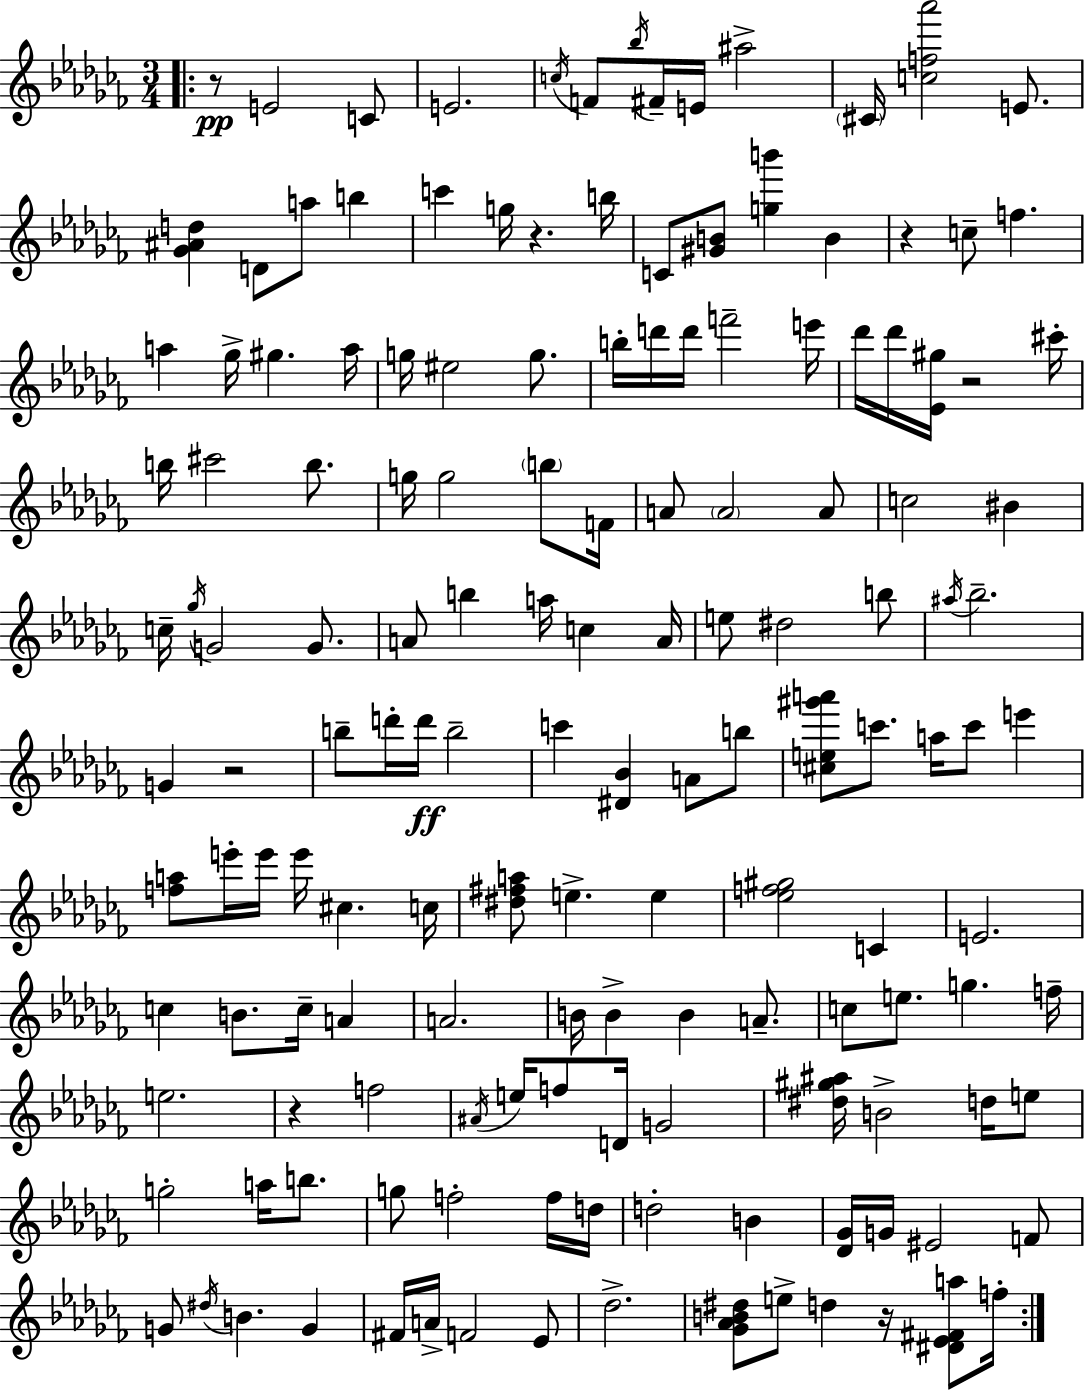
X:1
T:
M:3/4
L:1/8
K:Abm
|: !pp!z =E4 =C | =E6 | {/=c/2} =F {/b/2} !tenuto!^F/2 =E/2 !accent!^a4 | ^C/2 [=c=fa']4 =E3/2 |
[G^A=d]2 =D =a =b2 | =c'2 =g/2 z3 =b/2 | =C [^G=B] [=g=b']2 =B2 | z2 !tenuto!=c =f3 |
=a2 !accent!g/2 ^g3 =a/2 | =g/2 ^e4 =g3/2 | .=b/2 =d'/2 =d'/2 !tenuto!=f'4 =e'/2 | d'/2 d'/2 [E^g]/2 z4 .^c'/2 |
=b/2 ^c'4 =b3/2 | =g/2 =g4 =b =F/2 | =A =A4 =A | =c4 ^B2 |
!tenuto!=c/2 {/g/2} =G4 =G3/2 | =A =b2 =a/2 =c2 =A/2 | =e ^d4 =b | {/^a/2} !tenuto!b6 |
=G2 z4 | !tenuto!=b .=d'/2 !ff!=d'/2 !tenuto!=b4 | =c'2 [^DB]2 =A =b | [^c=e^g'=a'] =c'3/2 =a/2 =c' =e'2 |
[=f=a] .=e'/2 =e'/2 =e'/2 ^c3 =c/2 | [^d^f=a] !accent!=e3 =e2 | [e=f^g]4 =C2 | =E6 |
=c2 =B3/2 !tenuto!=c/2 =A2 | =A6 | =B/2 !accent!=B2 =B2 !tenuto!=A3/2 | =c =e3/2 =g3 !tenuto!=f/2 |
=e6 | z2 =f4 | {/^A/2} =e/2 =f =D/2 =G4 | [^d^g^a]/2 !accent!=B4 =d/2 =e |
.=g4 =a/2 =b3/2 | =g .=f4 =f/2 =d/2 | .=d4 =B2 | [DG]/2 =G/2 ^E4 =F |
=G {/^d/2} =B3 =G2 | ^F/2 !accent!=A/2 =F4 E | !accent!d6 | [GA=B^d] !accent!=e =d2 z/2 [^D_E^F=a] .=f/2 :|